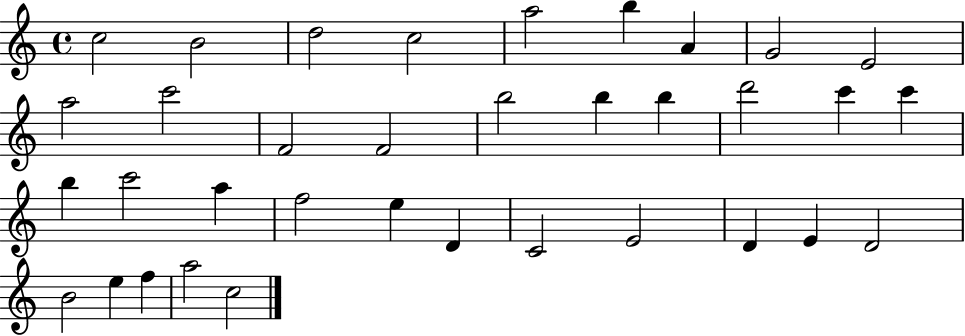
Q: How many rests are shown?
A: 0